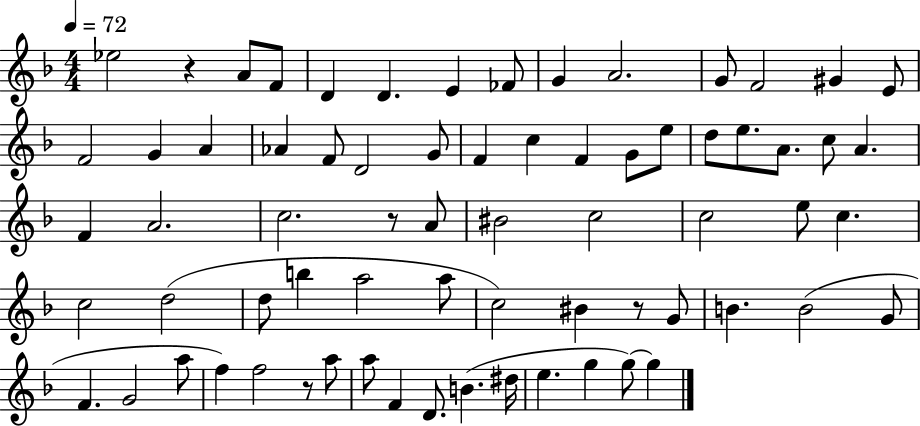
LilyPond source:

{
  \clef treble
  \numericTimeSignature
  \time 4/4
  \key f \major
  \tempo 4 = 72
  ees''2 r4 a'8 f'8 | d'4 d'4. e'4 fes'8 | g'4 a'2. | g'8 f'2 gis'4 e'8 | \break f'2 g'4 a'4 | aes'4 f'8 d'2 g'8 | f'4 c''4 f'4 g'8 e''8 | d''8 e''8. a'8. c''8 a'4. | \break f'4 a'2. | c''2. r8 a'8 | bis'2 c''2 | c''2 e''8 c''4. | \break c''2 d''2( | d''8 b''4 a''2 a''8 | c''2) bis'4 r8 g'8 | b'4. b'2( g'8 | \break f'4. g'2 a''8 | f''4) f''2 r8 a''8 | a''8 f'4 d'8. b'4.( dis''16 | e''4. g''4 g''8~) g''4 | \break \bar "|."
}